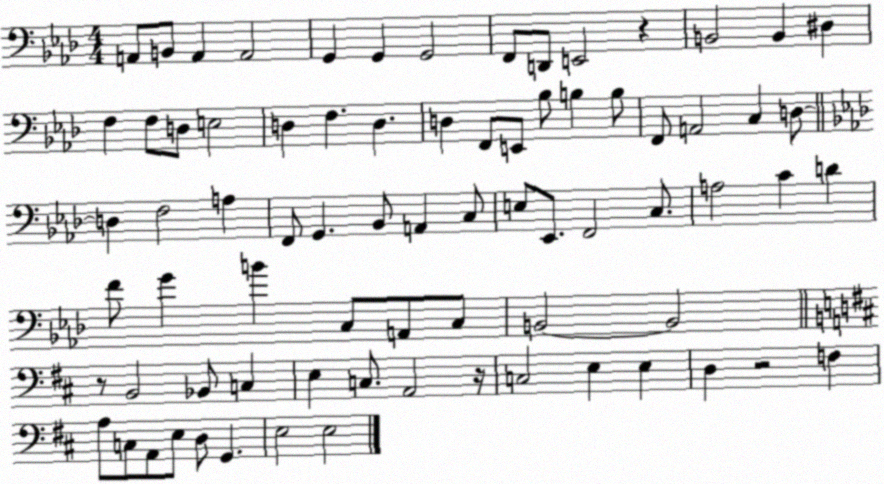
X:1
T:
M:4/4
L:1/8
K:Ab clef=bass
=A,, =B,, =A,,2 =A,,4 | G,,2 G,,2 G,,4 | F,, =D,, =E,,4 z2 | =B,,4 =B,,2 ^D,2 |
F,2 F, =D, =E,4 | =D,2 F,3 =D,3 | =D,2 F,, =E,, B, =B,2 =B, | F,, =A,,4 C,2 =D,- ||
K:Ab clef=bass
=D,2 F,4 =A,2 | F,, G,,3 B,, =A,,2 C, | =E, _E,,3/2 F,,4 C,3/2 | =A,4 C2 =D2 |
F G2 =B2 C, =A,, C, | =B,,4- =B,,4 ||
K:Bm clef=bass
z B,,4 _B,, =C,2 | E,2 =C,3/2 A,,4 z/2 | =C,4 E,2 E,2 | D,2 z4 =F,2 |
A, =C, A,, E, D, G,,3 | E,4 E,4 |]